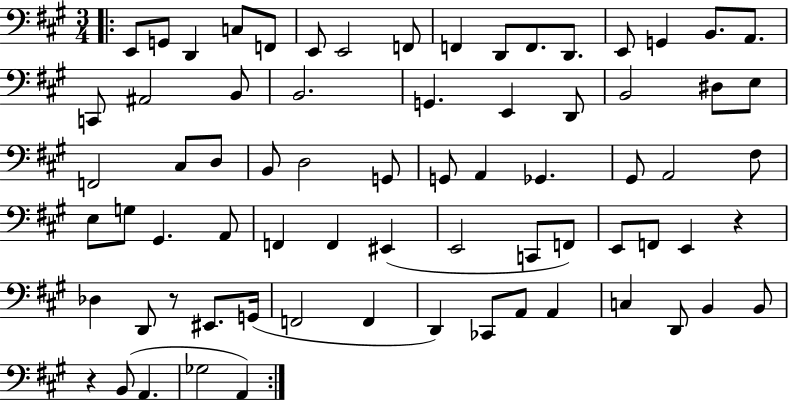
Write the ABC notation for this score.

X:1
T:
M:3/4
L:1/8
K:A clef=bass
|: E,, =G,, D,,2 =C, =F,, | E,, E,,4 =F,, | =F,,2 D,, =F,,3/2 D,,3/2 | E,, =G,,2 B,,3/2 A,,3/2 |
=C,, ^A,,4 B,, | B,,6 | =G,,3 E,,2 D,, | B,,4 ^D, E, |
=F,,4 C, D, | B,, D,4 =G,, | =G,, A,,2 _G,,3 | G,, A,,4 F, |
E, =G, ^G,,3 A,, | =F,,2 =F,,2 (^E,,2 | E,,4 =C,, =F,,) | E,, =F,, E,,2 z2 |
_D,2 =D,, z ^E,,3/2 (=G,,/2 | =F,,4 =F,,2 | D,,2) _C,, A,, A,,2 | =C,2 D,, B,,2 B,, |
z2 (B,, A,,3 | _G,4 A,,2) :|